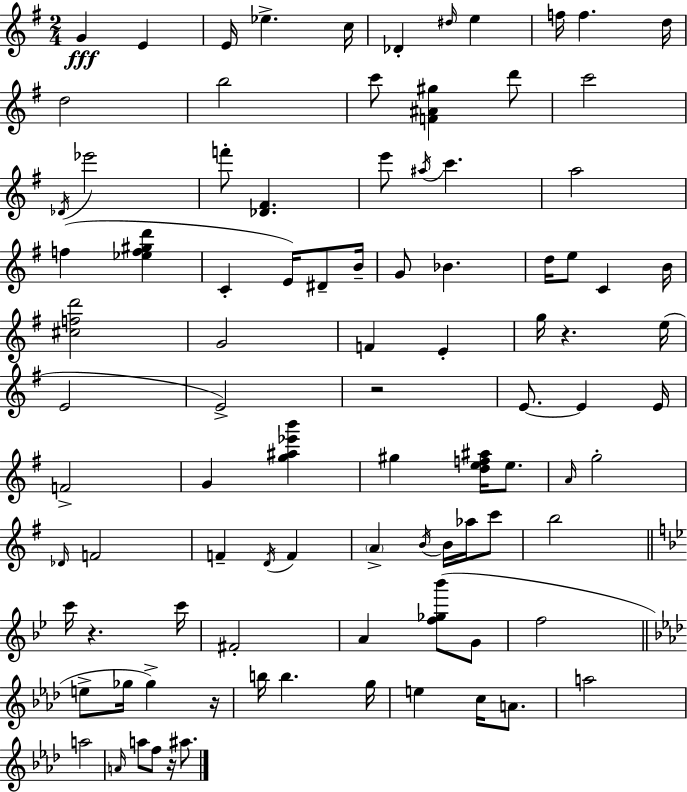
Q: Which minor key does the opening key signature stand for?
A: E minor